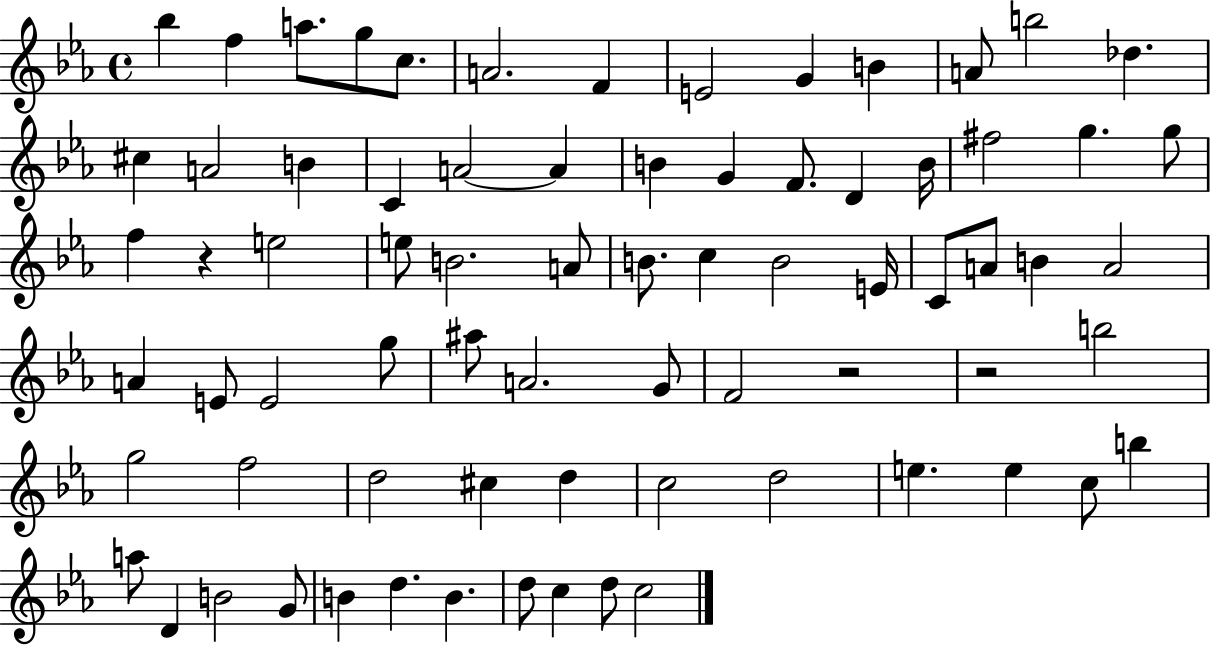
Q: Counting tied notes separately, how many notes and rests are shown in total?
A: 74